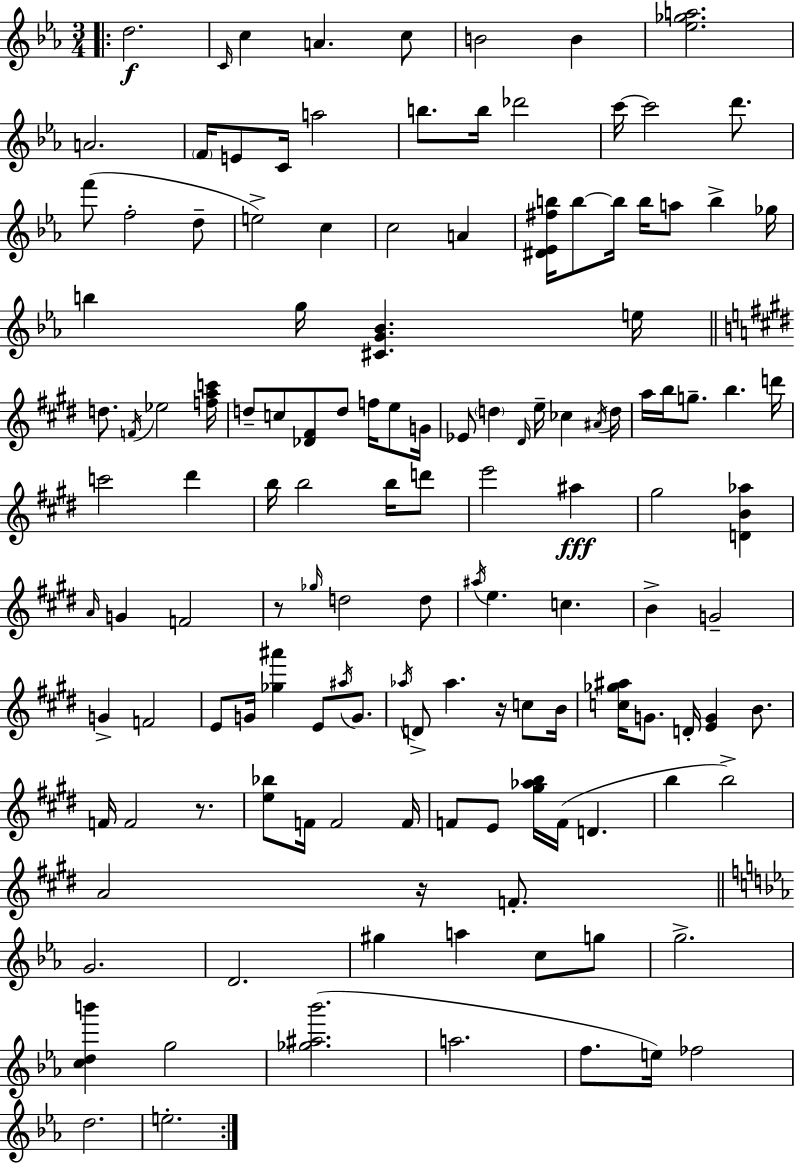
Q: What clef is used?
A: treble